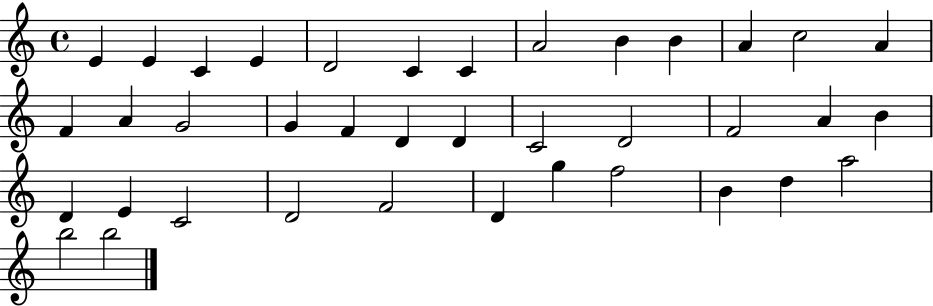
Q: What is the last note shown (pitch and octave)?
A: B5